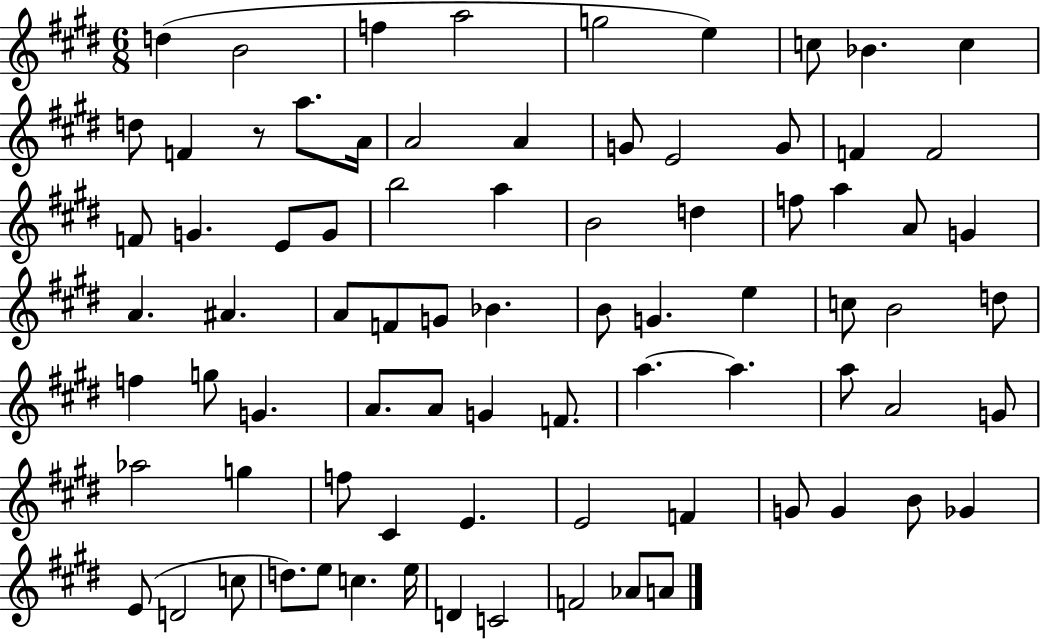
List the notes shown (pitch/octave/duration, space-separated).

D5/q B4/h F5/q A5/h G5/h E5/q C5/e Bb4/q. C5/q D5/e F4/q R/e A5/e. A4/s A4/h A4/q G4/e E4/h G4/e F4/q F4/h F4/e G4/q. E4/e G4/e B5/h A5/q B4/h D5/q F5/e A5/q A4/e G4/q A4/q. A#4/q. A4/e F4/e G4/e Bb4/q. B4/e G4/q. E5/q C5/e B4/h D5/e F5/q G5/e G4/q. A4/e. A4/e G4/q F4/e. A5/q. A5/q. A5/e A4/h G4/e Ab5/h G5/q F5/e C#4/q E4/q. E4/h F4/q G4/e G4/q B4/e Gb4/q E4/e D4/h C5/e D5/e. E5/e C5/q. E5/s D4/q C4/h F4/h Ab4/e A4/e